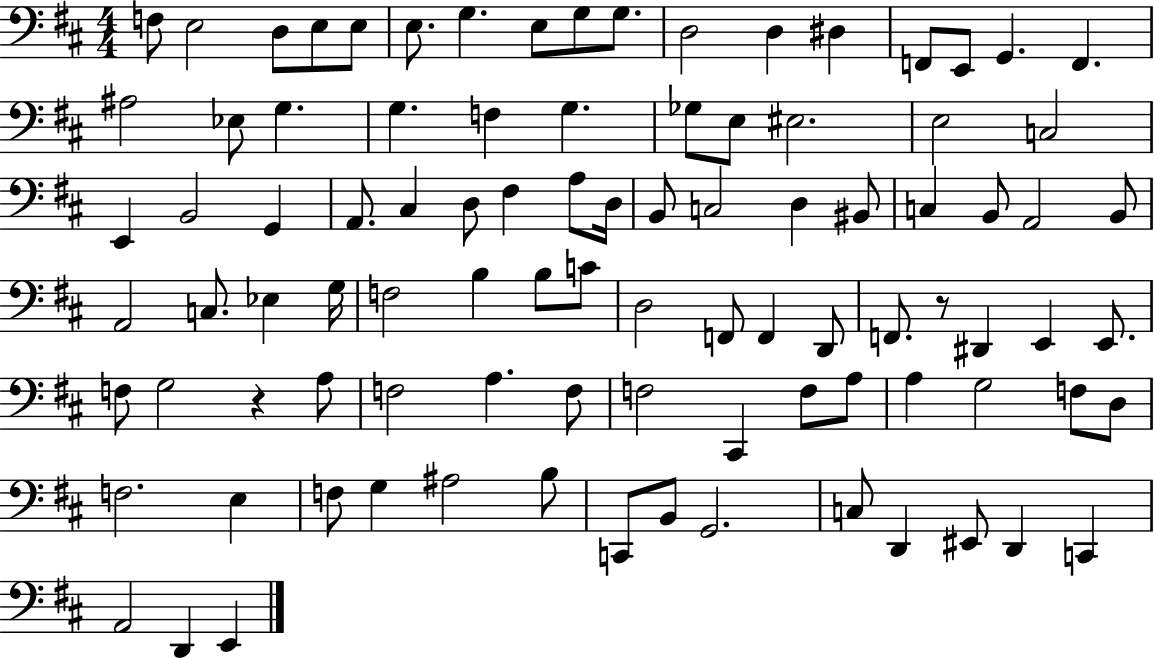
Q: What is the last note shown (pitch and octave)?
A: E2